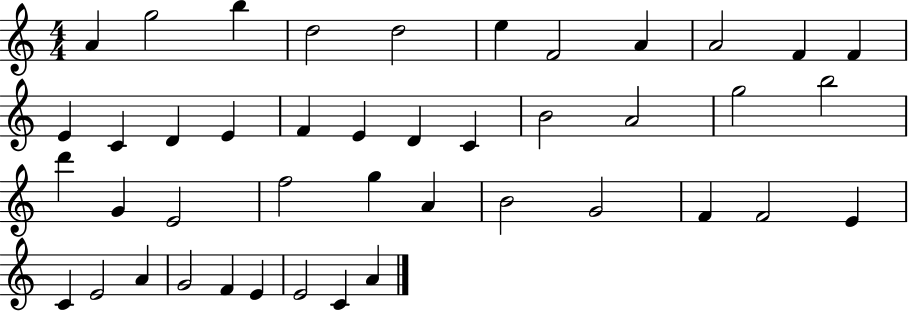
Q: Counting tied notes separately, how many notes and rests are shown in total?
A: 43